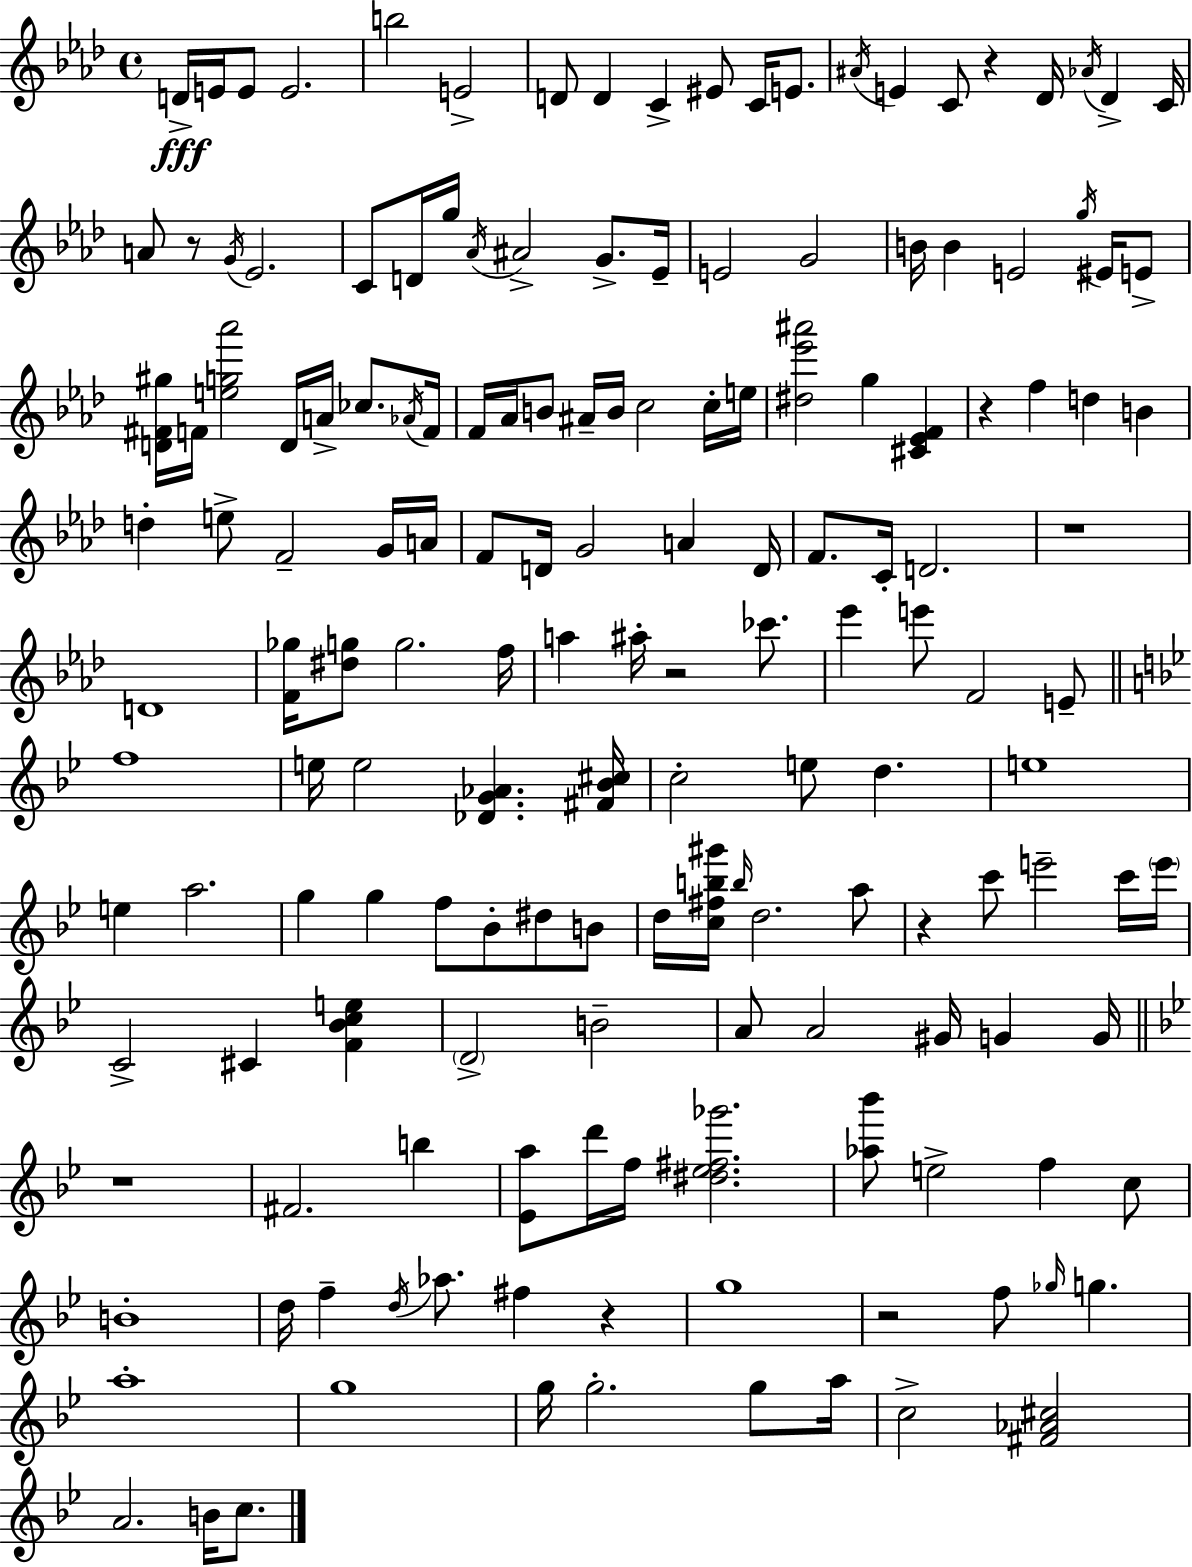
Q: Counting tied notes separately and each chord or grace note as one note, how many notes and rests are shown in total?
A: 160